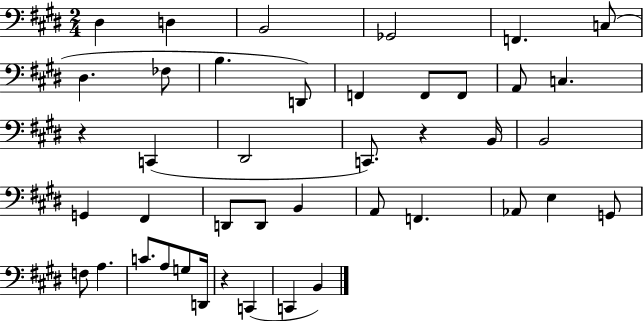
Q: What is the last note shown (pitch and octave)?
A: B2